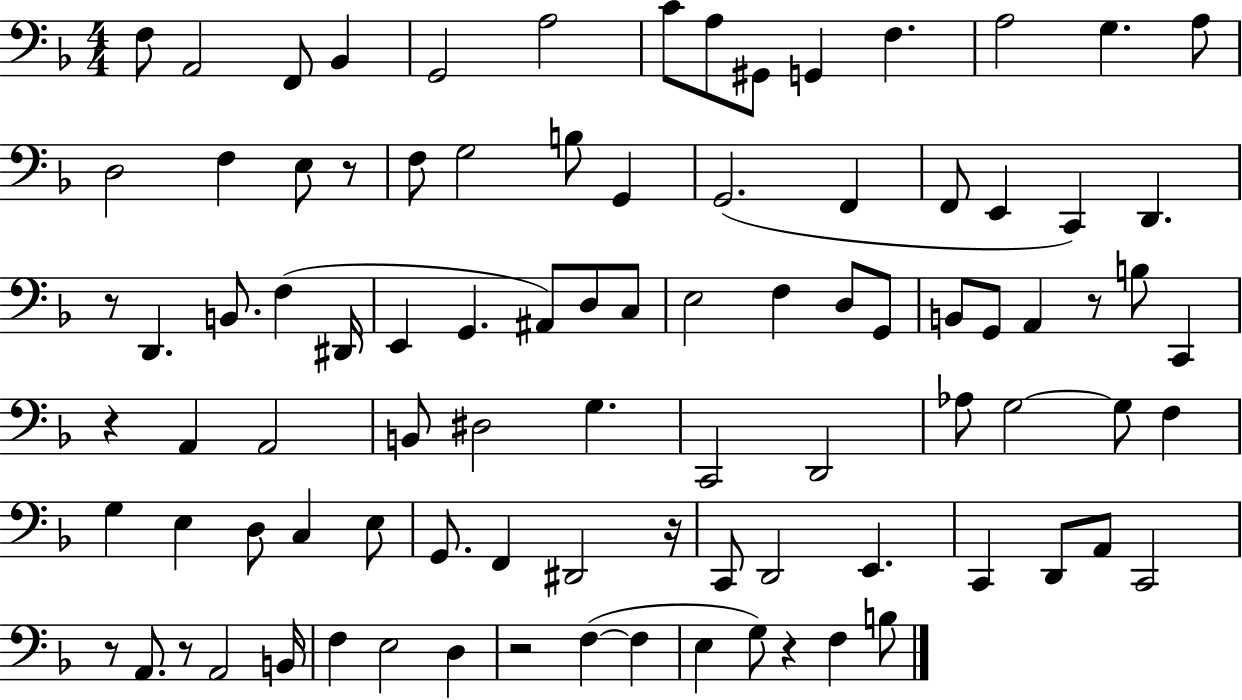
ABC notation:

X:1
T:
M:4/4
L:1/8
K:F clef=bass
F, A,,4 F,, B,,2 | G,,4 A,4 | C A, ^G,, =G,,2 F,3 | A,4 G,3 A, |
D,4 F,2 E, z | F, G,4 =B, G,,2 | (G,,6 F,,2 | F,, E,,2 C,,2) D,,3 |
z D,,3 =B,,3/2 (F,2 ^D,,/2 | E,,2 G,,3 ^A,,) D, C, | E,4 F,2 D, G,, | =B,, G,, A,,2 z =B, C,,2 |
z2 A,,2 A,,4 | =B,, ^D,4 G,3 | C,,4 D,,4 | _A, G,4- G, F,2 |
G,2 E,2 D, C,2 E, | G,,3/2 F,,2 ^D,,4 z/2 | C,, D,,4 E,,3 | C,,2 D,, A,, C,,4 |
z A,,3/2 z A,,4 =B,,/2 | F,2 E,4 D,2 | z4 (F,2- F,2 | E,2 G,) z2 F,2 =B, |]